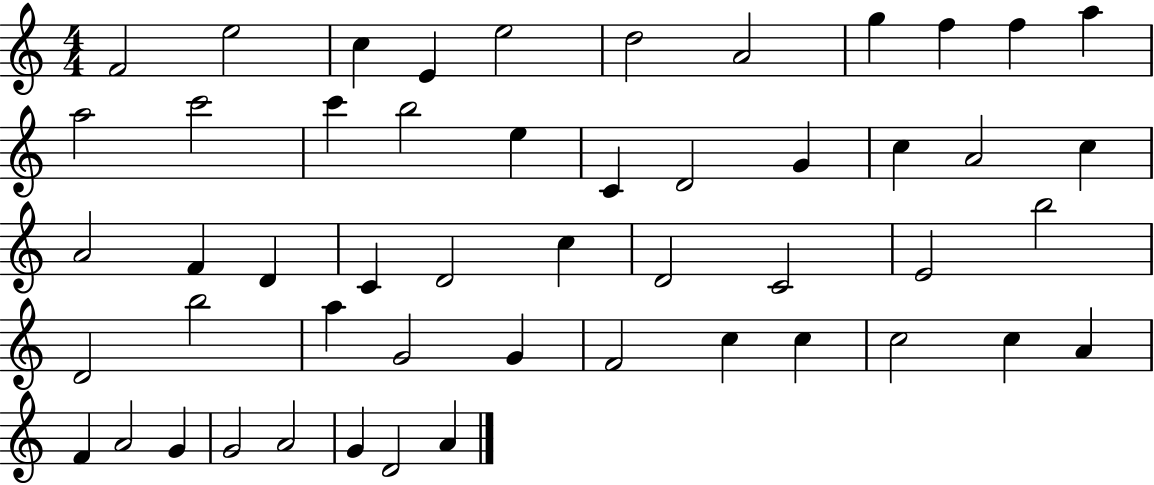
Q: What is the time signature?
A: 4/4